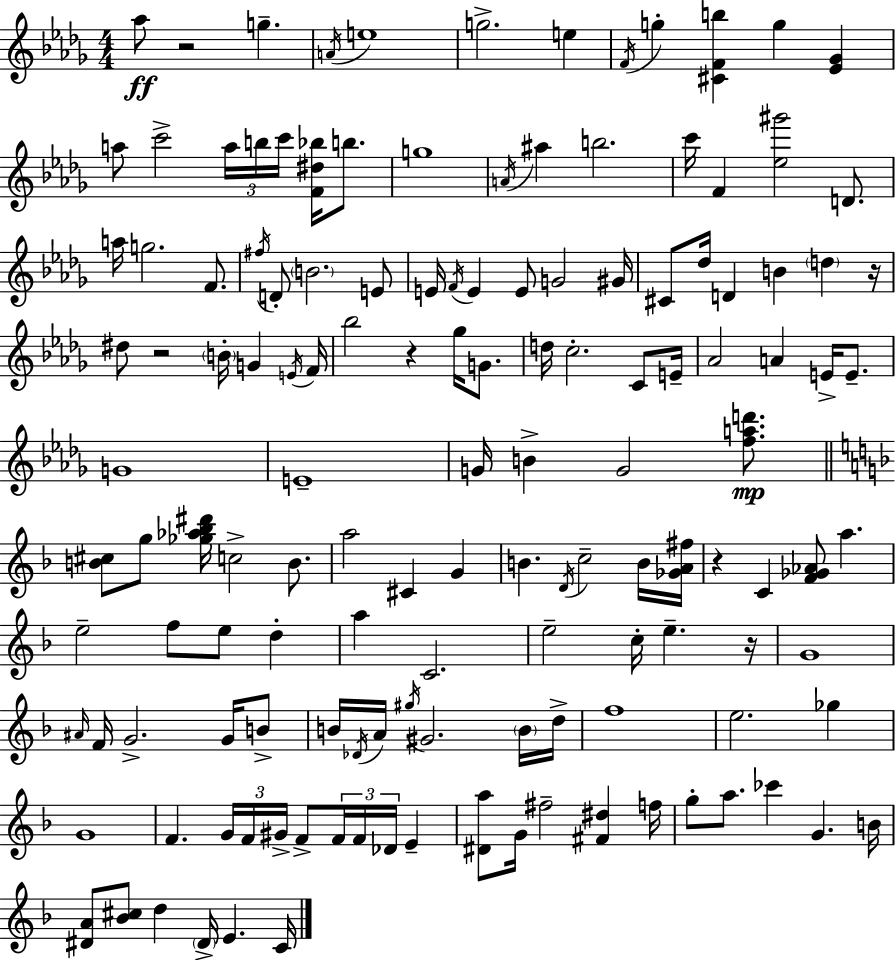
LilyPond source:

{
  \clef treble
  \numericTimeSignature
  \time 4/4
  \key bes \minor
  aes''8\ff r2 g''4.-- | \acciaccatura { a'16 } e''1 | g''2.-> e''4 | \acciaccatura { f'16 } g''4-. <cis' f' b''>4 g''4 <ees' ges'>4 | \break a''8 c'''2-> \tuplet 3/2 { a''16 b''16 c'''16 } <f' dis'' bes''>16 b''8. | g''1 | \acciaccatura { a'16 } ais''4 b''2. | c'''16 f'4 <ees'' gis'''>2 d'8. | \break a''16 g''2. f'8. | \acciaccatura { fis''16 } d'8-. \parenthesize b'2. e'8 | e'16 \acciaccatura { f'16 } e'4 e'8 g'2 gis'16 | cis'8 des''16 d'4 b'4 \parenthesize d''4 r16 | \break dis''8 r2 \parenthesize b'16-. g'4 \acciaccatura { e'16 } f'16 | bes''2 r4 ges''16 g'8. | d''16 c''2.-. c'8 e'16-- | aes'2 a'4 e'16-> e'8.-- | \break g'1 | e'1-- | g'16 b'4-> g'2 <f'' a'' d'''>8.\mp | \bar "||" \break \key d \minor <b' cis''>8 g''8 <ges'' aes'' bes'' dis'''>16 c''2-> b'8. | a''2 cis'4 g'4 | b'4. \acciaccatura { d'16 } c''2-- b'16 <ges' a' fis''>16 | r4 c'4 <f' ges' aes'>8 a''4. | \break e''2-- f''8 e''8 d''4-. | a''4 c'2. | e''2-- c''16-. e''4.-- r16 | g'1 | \break \grace { ais'16 } f'16 g'2.-> g'16 b'8-> | b'16 \acciaccatura { des'16 } a'16 \acciaccatura { gis''16 } gis'2. \parenthesize b'16 d''16-> | f''1 | e''2. ges''4 | \break g'1 | f'4. \tuplet 3/2 { g'16 f'16 gis'16-> } f'8-> \tuplet 3/2 { f'16 f'16 des'16 } e'4-- | <dis' a''>8 g'16 fis''2-- <fis' dis''>4 f''16 | g''8-. a''8. ces'''4 g'4. b'16 | \break <dis' a'>8 <bes' cis''>8 d''4 \parenthesize dis'16-> e'4. c'16 | \bar "|."
}